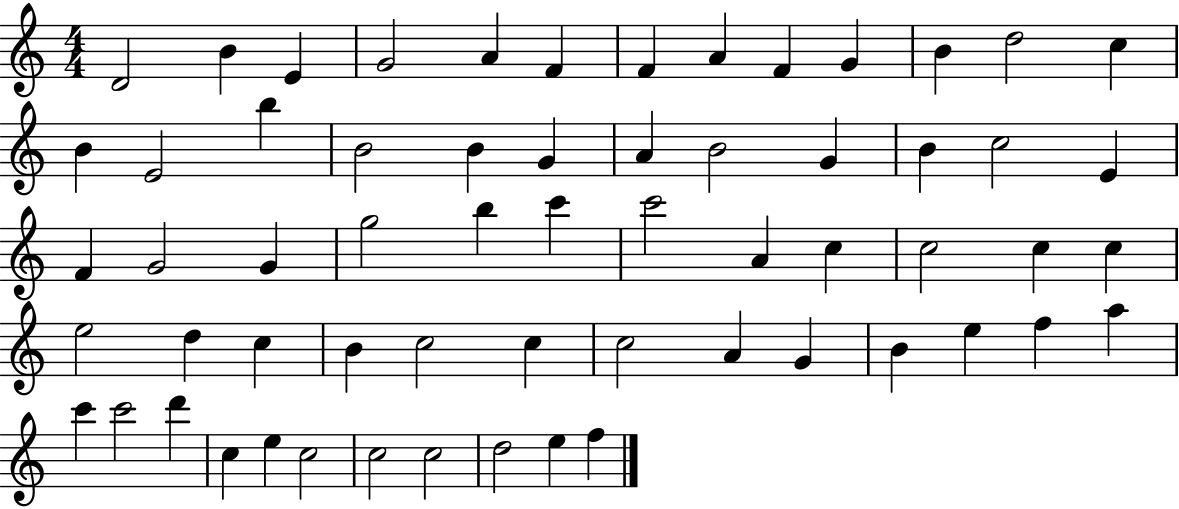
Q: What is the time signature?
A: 4/4